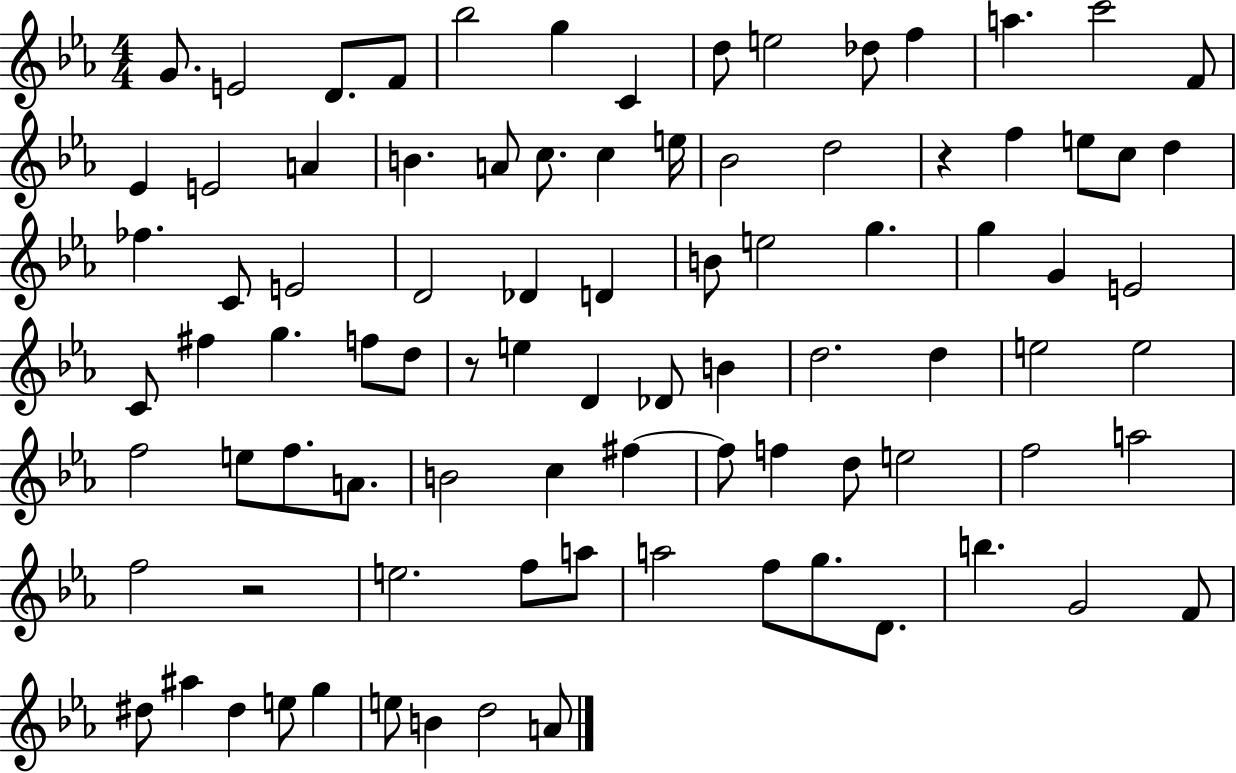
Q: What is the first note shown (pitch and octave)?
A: G4